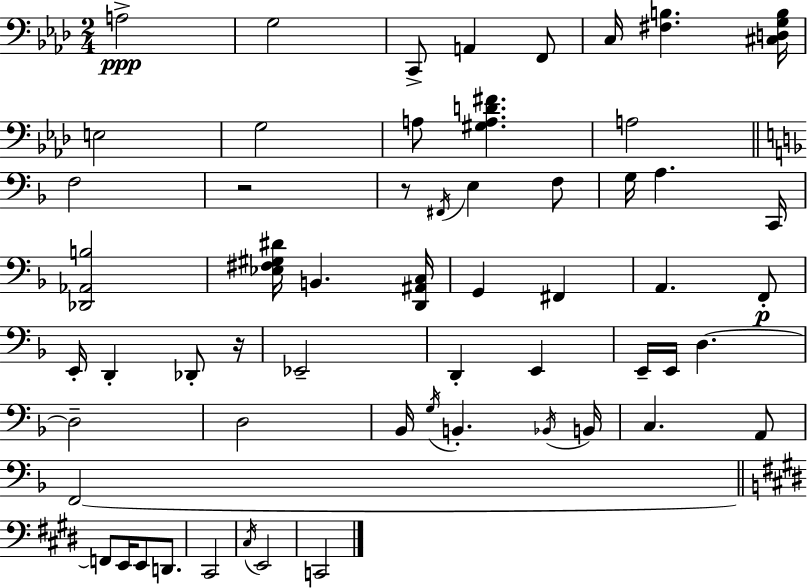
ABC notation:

X:1
T:
M:2/4
L:1/8
K:Ab clef=bass
!ppp!!accent!=A,4 | G,4 | !accent!C,, =A,,2 F,, | C,/2 [^F,=B,]3 [^C,=D,G,=B,]/2 |
=E,4 | G,4 | =A, [^G,=A,=D^F]3 | =A,4 ||
K:Dm clef=bass
F,4 | z4 | z {/^F,,/2} E,2 =F, | G,/2 A,3 C,,/2 |
[_D,,_A,,=B,]4 | [_E,^F,^G,^D]/2 =B,,3 [=D,,^A,,C,]/2 | G,,2 ^F,,2 | A,,3 !p!.F,, |
.E,,/2 .D,,2 ._D,, z/2 | !tenuto!_E,,4 | .D,,2 E,,2 | !tenuto!E,,/2 E,,/2 D,3- |
!tenuto!D,4 | D,4 | B,,/2 {/G,/2} .=B,,3 {/_B,,/2} =B,,/2 | C,3 A,, |
F,,4- ||
K:E clef=bass
=F,, E,,/2 E,, =D,,3/2 | C,,4 | {/C,/2} E,,4 | =C,,4 |]